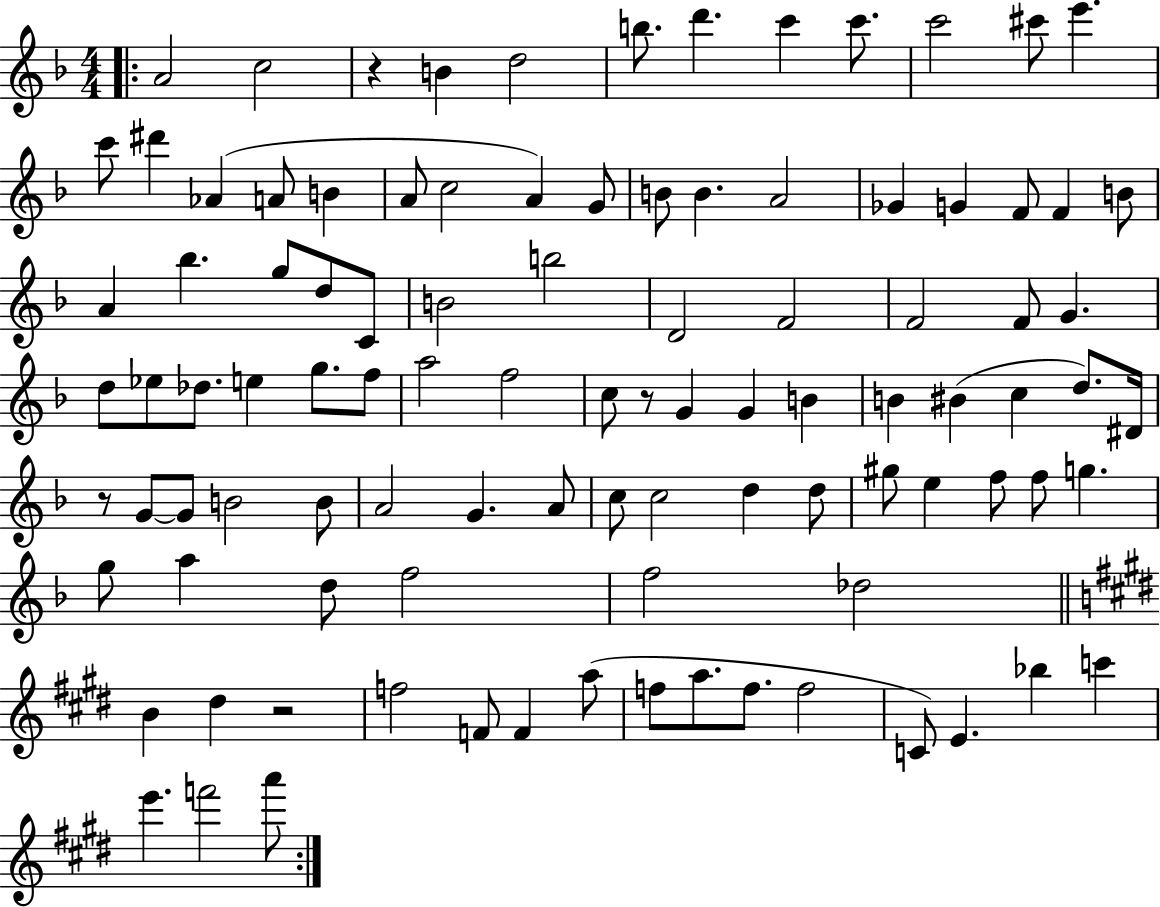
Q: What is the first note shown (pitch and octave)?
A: A4